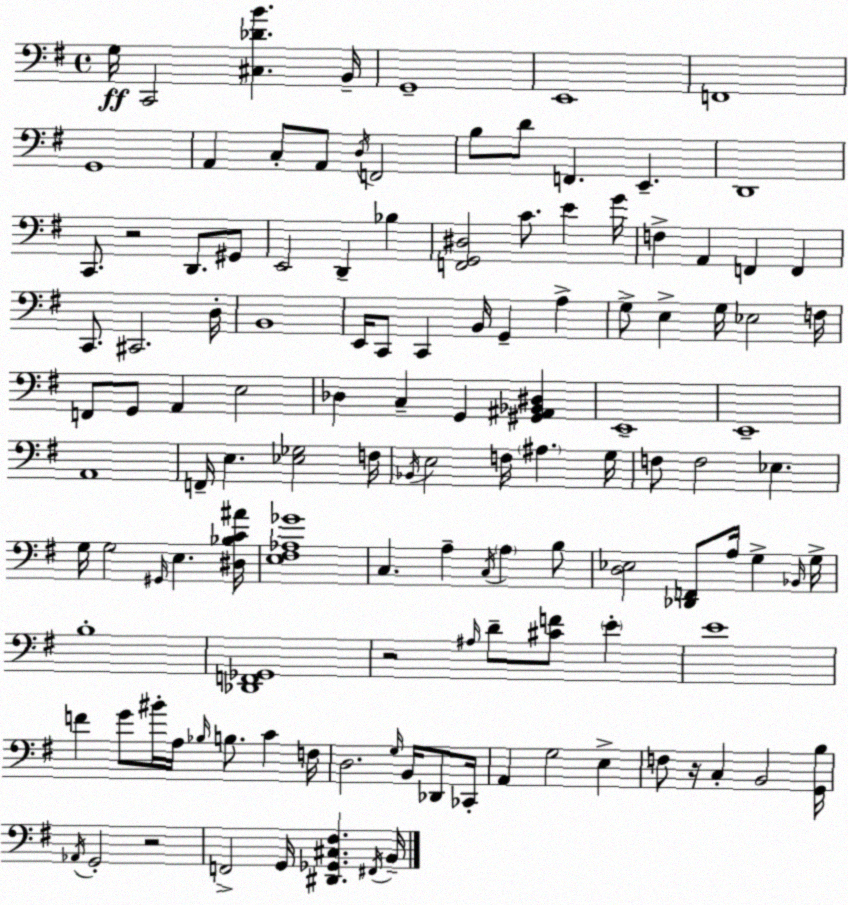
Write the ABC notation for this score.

X:1
T:
M:C
L:1/8
K:Em clef=bass
!ff!G,/2 C,,4 [^C,_DB]3 !tenuto!B,,/2 | !tenuto!G,,8 | E,,8 | =F,,8 |
G,,8 | A,,2 .C, A,, {/D,/2} =F,,4 | B, D =F,,3 !tenuto!E,,3 | D,,8 |
C,,3/2 z4 D,,3/2 ^G,, | E,,4 !tenuto!D,,2 _B,2 | [=F,,G,,^D,]4 C3/2 E2 G/2 | !accent!=F,2 A,,2 =F,,2 =F,,2 |
C,,3/2 ^C,,6 .D,/2 | B,,8 | E,,/2 C,, C,,2 B,,/2 !tenuto!G,,2 !accent!A,2 | !accent!G, !accent!E,2 G,/2 _E,4 =F,/2 |
=F,, G,, A,,2 E,4 | _D,2 !tenuto!C,2 G,,2 [^G,,^A,,_B,,^D,]2 | !tenuto!E,,8 | !tenuto!E,,8 |
A,,8 | !tenuto!=F,,/2 E,3 [_E,_G,]4 =F,/2 | {/_B,,/2} E,4 =F,/2 ^A,3 G,/2 | =F, =F,4 _E,3 |
G,/2 G,4 {^G,,/2} E,3 [^D,_B,C^A]/2 | [E,F,_A,_G]8 | C,3 !tenuto!A,2 {/C,/2} A,2 B, | [D,_E,]4 [_D,,=F,,] A,/2 !accent!G,2 {_B,,/2} !accent!G,/2 |
.B,8 | [_D,,=F,,_G,,]8 | z4 {^A,/2} !tenuto!D [^C=F] .E2 | E8 |
=F2 G .^B/2 A,/2 {_B,/2} =B,3/2 C2 =F,/2 | D,6 {G,/2} B,,/2 _D,, ._C,,/2 | A,,2 G,4 !accent!E,2 | =F, z/2 .C,2 B,,4 [G,,B,]/2 |
{/_A,,/2} .G,,4 z4 | !accent!=F,,4 G,,/2 [^D,,_G,,^C,^F,]3 {/^F,,/2} !tenuto!B,,/2 |]